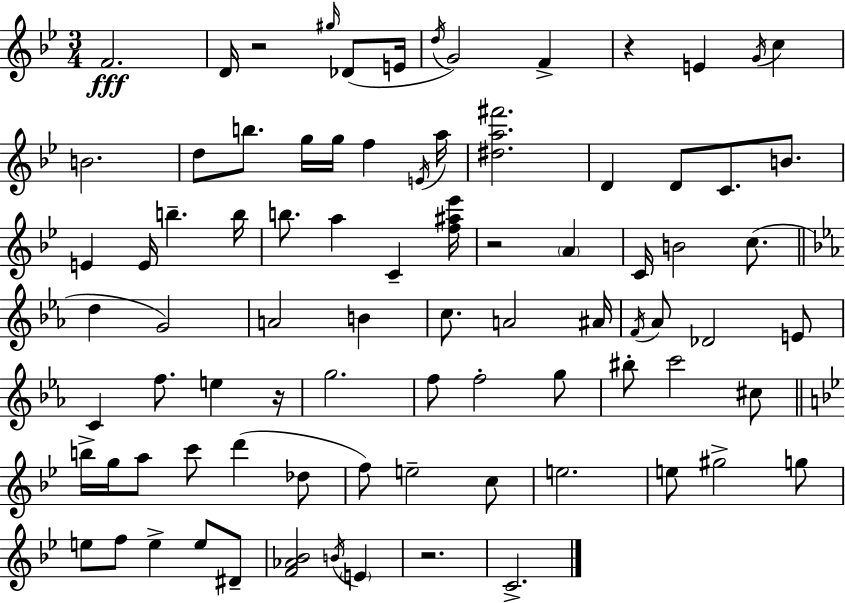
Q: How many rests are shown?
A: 5